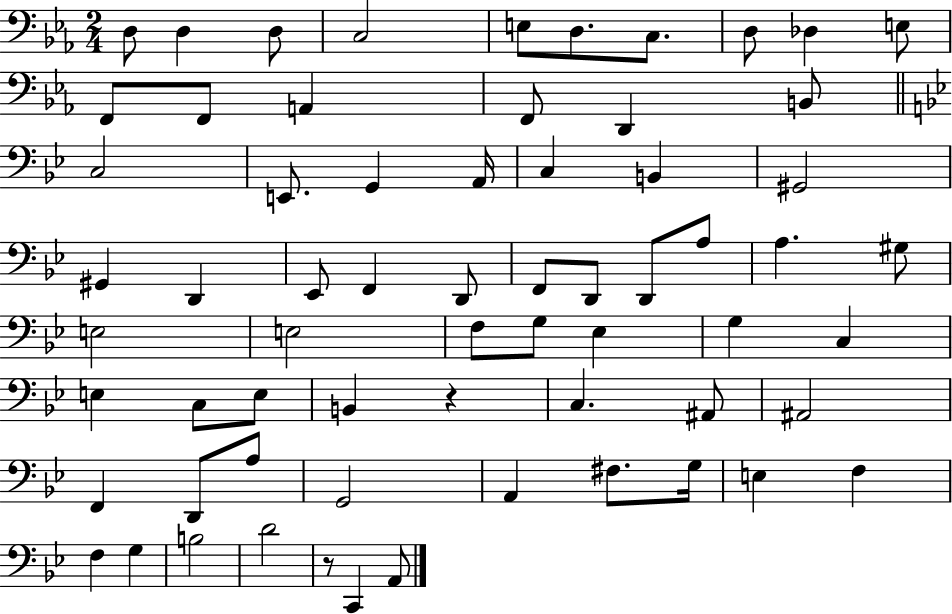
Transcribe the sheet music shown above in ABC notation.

X:1
T:
M:2/4
L:1/8
K:Eb clef=bass
D, D,2 D, | C,4 | =E, D,3/2 C,3/2 | D, _D,2 =E, |
F,, F,, =A,,2 | F,, D,,2 =B,, ||
K:Gm clef=bass
C,4 | =E,,3/2 G,,2 A,,/2 | C,2 =B,,2 | ^G,,4 |
^G,,2 D,,2 | E,, F,,2 D,, | F,, D,, D,, A, | A,3 ^G, |
=E,4 | =E,4 | F, G, E,2 | G,2 C,2 |
=E,2 C, =E, | =B,,2 z2 | C,3 ^A,, | ^A,,4 |
F,,2 D,, A, | G,,4 | A,,2 ^F,3/2 G,/2 | =E,2 F,2 |
F,2 G,2 | =B,4 | D4 | z C,,2 A,, |]